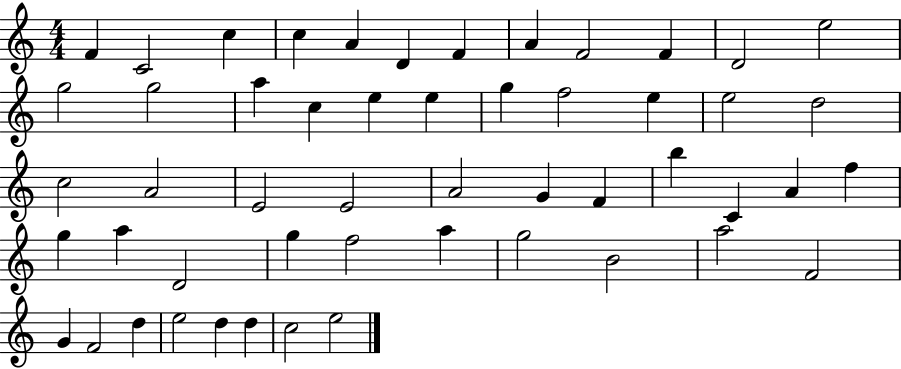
F4/q C4/h C5/q C5/q A4/q D4/q F4/q A4/q F4/h F4/q D4/h E5/h G5/h G5/h A5/q C5/q E5/q E5/q G5/q F5/h E5/q E5/h D5/h C5/h A4/h E4/h E4/h A4/h G4/q F4/q B5/q C4/q A4/q F5/q G5/q A5/q D4/h G5/q F5/h A5/q G5/h B4/h A5/h F4/h G4/q F4/h D5/q E5/h D5/q D5/q C5/h E5/h